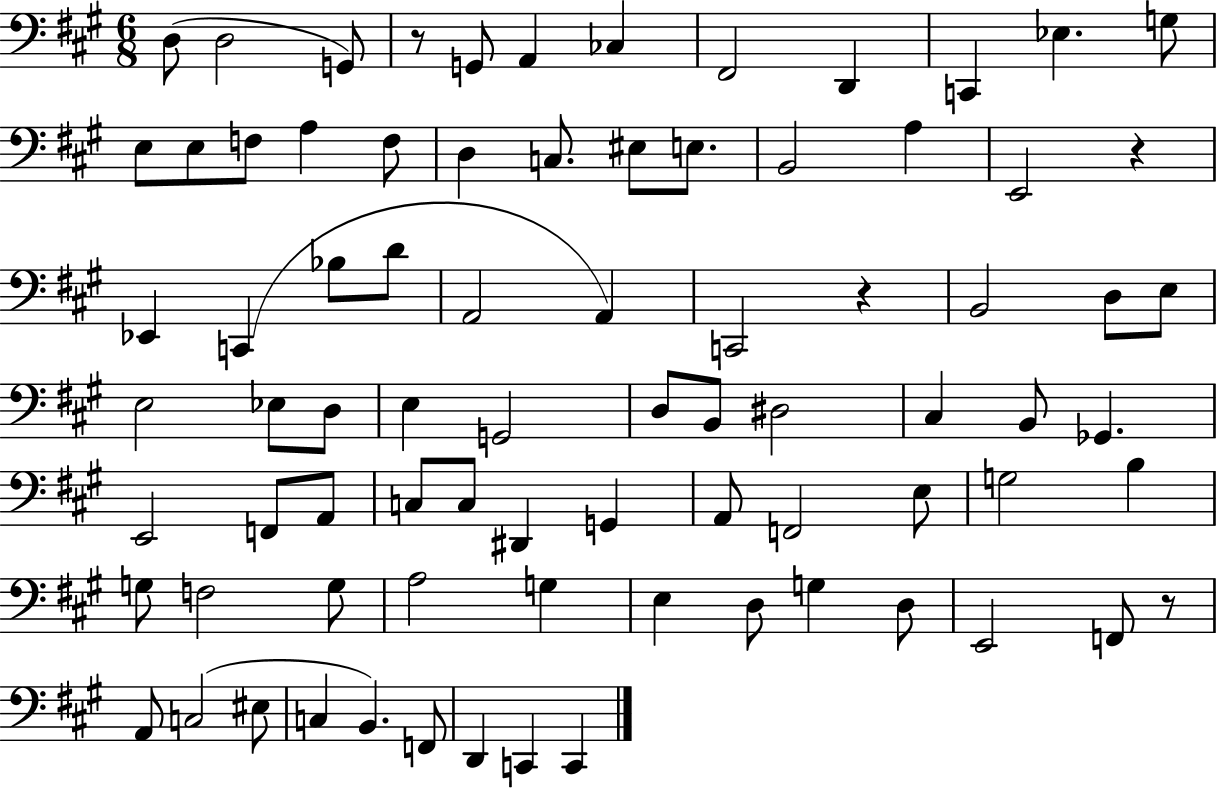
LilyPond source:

{
  \clef bass
  \numericTimeSignature
  \time 6/8
  \key a \major
  d8( d2 g,8) | r8 g,8 a,4 ces4 | fis,2 d,4 | c,4 ees4. g8 | \break e8 e8 f8 a4 f8 | d4 c8. eis8 e8. | b,2 a4 | e,2 r4 | \break ees,4 c,4( bes8 d'8 | a,2 a,4) | c,2 r4 | b,2 d8 e8 | \break e2 ees8 d8 | e4 g,2 | d8 b,8 dis2 | cis4 b,8 ges,4. | \break e,2 f,8 a,8 | c8 c8 dis,4 g,4 | a,8 f,2 e8 | g2 b4 | \break g8 f2 g8 | a2 g4 | e4 d8 g4 d8 | e,2 f,8 r8 | \break a,8 c2( eis8 | c4 b,4.) f,8 | d,4 c,4 c,4 | \bar "|."
}